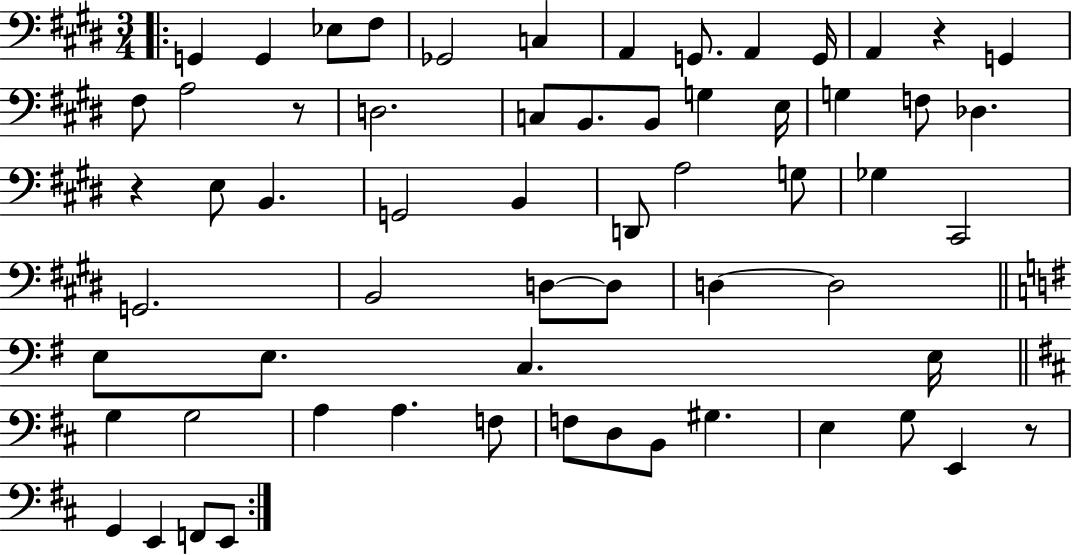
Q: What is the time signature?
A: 3/4